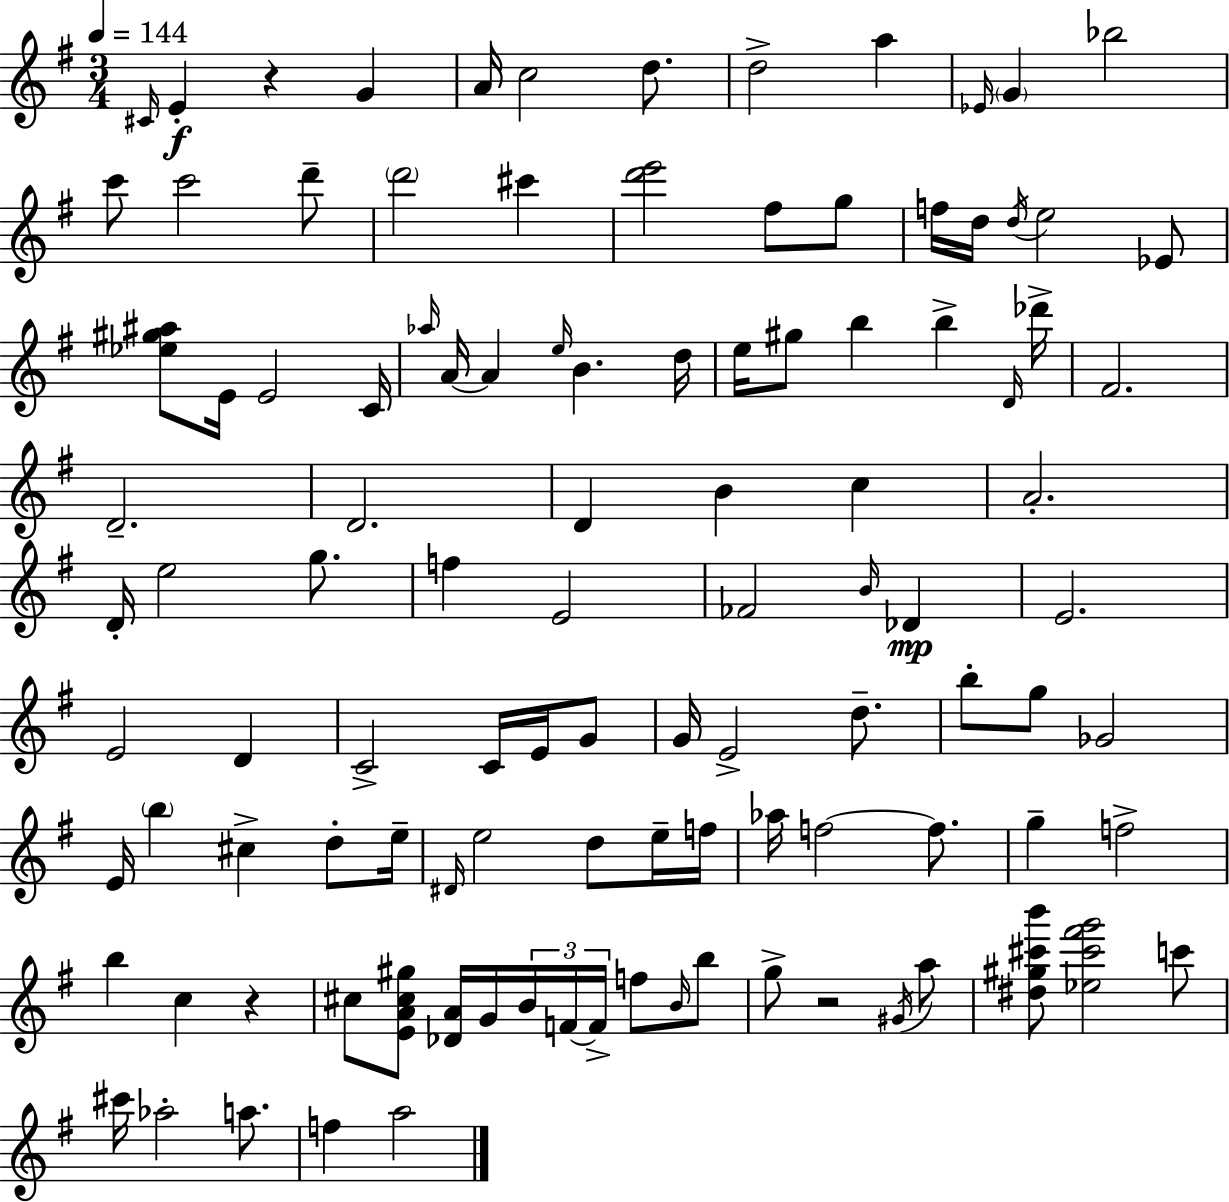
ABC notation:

X:1
T:
M:3/4
L:1/8
Q:1/4=144
K:Em
{^C/2} !f!.E2 z2 G2 | A/2 c4 d3/2 | !accent!d4 a2 | {_E/2} G2 _b4 |
c' c'4 !tenuto!d' | d'4 ^c'2 | [d'e']4 f g | =f/2 d/2 {/d/2} e4 _E |
[_e^g^a] =E/2 =E4 C/2 | {_a/2} =A/2- =A2 {e/2} B3 d/2 | e/2 ^g b2 !accent!b2 {D/2} !accent!_d'/2 | F6 |
!tenuto!D6 | D6 | D2 B2 c2 | .A6 |
.D/2 e4 g3/2 | =f2 E4 | _F4 {B/2} !mp!_D2 | E6 |
E4 D2 | !accent!C4 C/2 E/2 G | G/2 !accent!E4 !tenuto!d3/2 | .b g _G4 |
E/2 b2 !accent!^c2 .d !tenuto!e/2 | {^D/2} e4 =d !tenuto!e/2 =f/2 | _a/2 =f4- =f3/2 | !tenuto!g2 !accent!=f4 |
b2 c2 z2 | ^c [EA^c^g] [_DA]/2 =G/2 (3B/2 =F/2- !accent!=F/2 =f {B/2} b | !accent!g z4 {/^G/2} a | [^d^g^c'b'] [_e^c'f'=g']4 =c' |
^c'/2 ._a4 =a3/2 | =f2 a4 |]